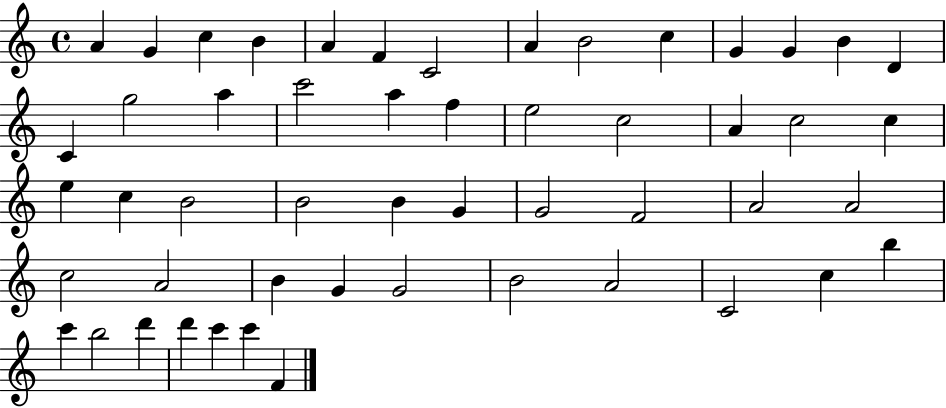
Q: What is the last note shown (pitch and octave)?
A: F4